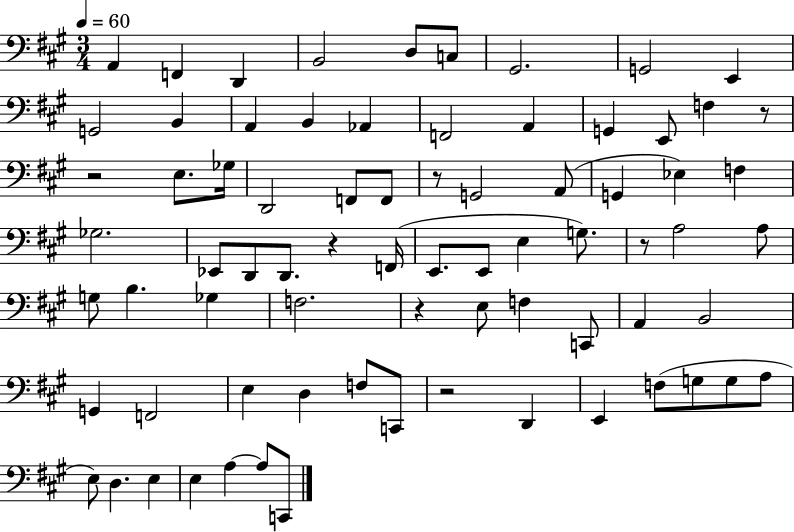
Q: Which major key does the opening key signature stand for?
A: A major